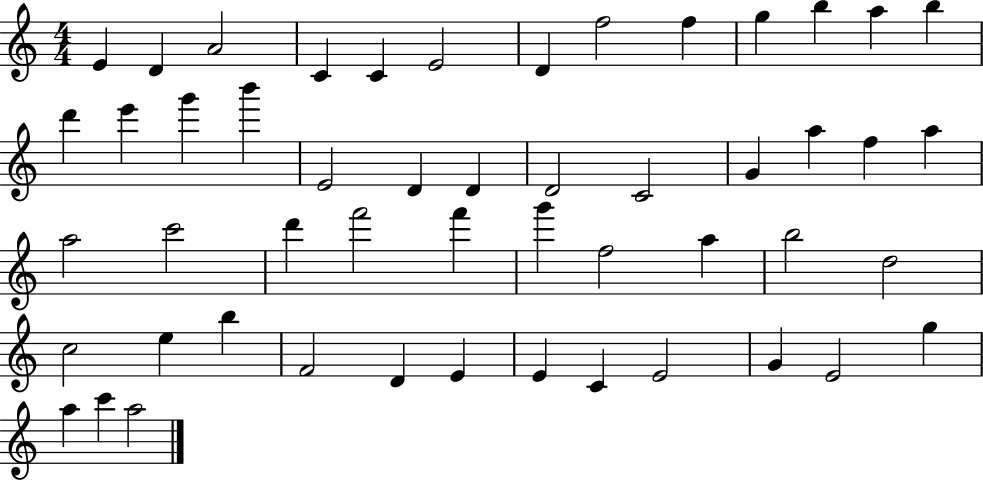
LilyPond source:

{
  \clef treble
  \numericTimeSignature
  \time 4/4
  \key c \major
  e'4 d'4 a'2 | c'4 c'4 e'2 | d'4 f''2 f''4 | g''4 b''4 a''4 b''4 | \break d'''4 e'''4 g'''4 b'''4 | e'2 d'4 d'4 | d'2 c'2 | g'4 a''4 f''4 a''4 | \break a''2 c'''2 | d'''4 f'''2 f'''4 | g'''4 f''2 a''4 | b''2 d''2 | \break c''2 e''4 b''4 | f'2 d'4 e'4 | e'4 c'4 e'2 | g'4 e'2 g''4 | \break a''4 c'''4 a''2 | \bar "|."
}